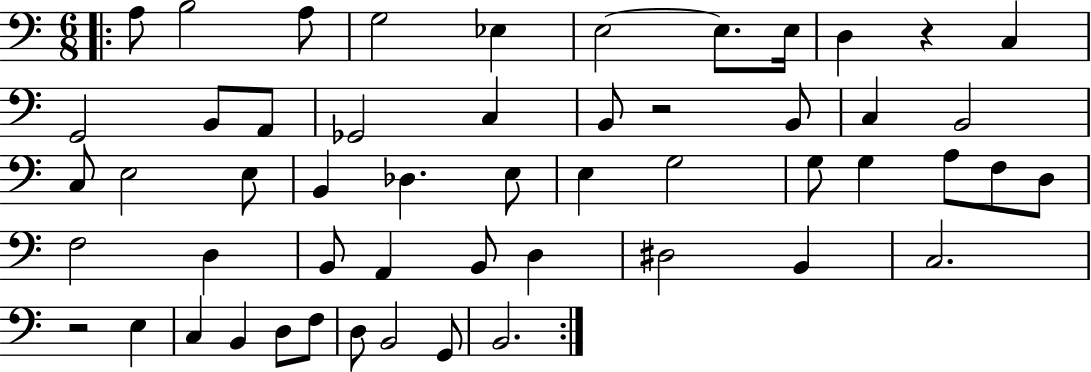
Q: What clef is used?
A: bass